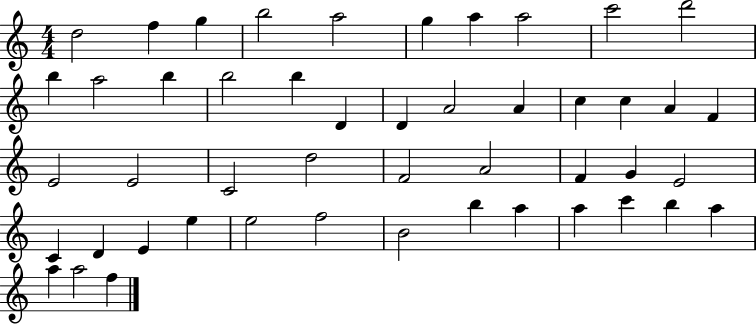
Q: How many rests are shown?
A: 0